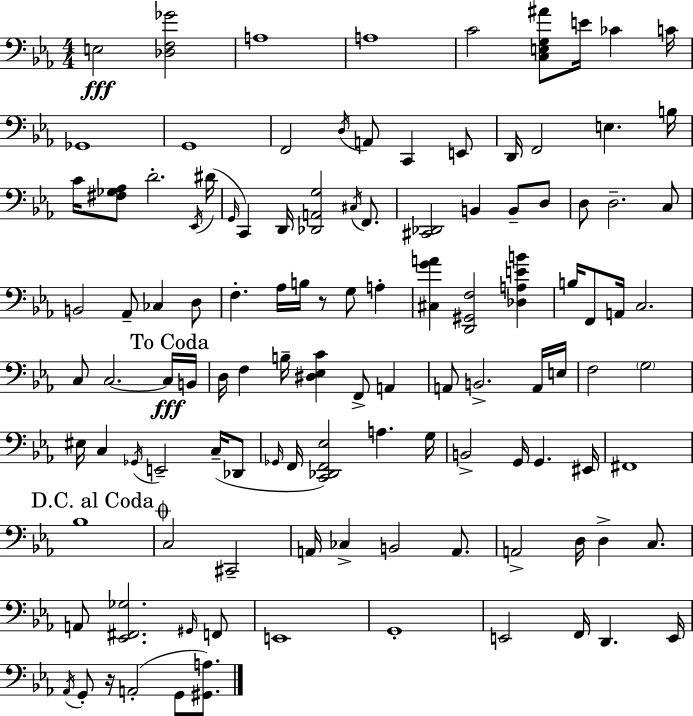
X:1
T:
M:4/4
L:1/8
K:Cm clef=bass
!fff!=E,4 [_D,F,_G]4 | =A,8 | =A,8 | C4 [C,=E,G,^A] =E/2 _C2 =C/2 |
_G,,8 | G,,8 | F,,4 {/D,/2} =A,, C,,2 =E,, | D,,/2 F,,4 =E,3 =B,/2 |
C/2 [^F,_G,A,] .D6 {/E,,/2} (^D/2 | {G,,/2} C,,2) D,,/2 [_D,,=A,,G,]4 {/^C,/2} F,,3/2 | [^C,,_D,,]4 =B,,2 !tenuto!=B,, =D, | D, !tenuto!D,6 C, |
=B,,4 !tenuto!A,, _C,2 D, | .F,3 A,/2 =B,/2 z G, .=A,2 | [^C,G=A]2 [D,,^G,,F,]4 [_D,=A,=E=B]2 | =B,/2 F,, =A,,/2 C,6 |
C, C,6- !fff!C,/2 =B,,/2 "^To Coda"| D,/2 F,2 !tenuto!=B,/2 [^D,E,C]2 !accent!F,, =A,,2 | =A,, !accent!=B,,6 =A,,/2 =E,/2 | F,4 G,4 |
^E,/2 C,2 {/_G,,/2} !tenuto!=E,,4 (!tenuto!C,/2 _D,, | {_G,,/2} F,,/2 [C,,_D,,F,,E,]4) =A,3 =G,/2 | !accent!=B,,4 G,,/2 G,,3 ^E,,/2 | ^F,,8 |
B,8 "^D.C. al Coda"| !coda!C,4 !tenuto!^C,,4 | =A,,/2 !accent!_C,2 =B,,4 =A,,3/2 | !accent!=A,,4 D,/2 !accent!D,2 C,3/2 |
=A,, [E,,^F,,_G,]6 {^G,,/2} =F,, | =E,,8 | .G,,8 | =E,,4 F,,/2 D,,3 =E,,/2 |
{/A,,/2} .G,, z/2 (.=A,,4 G,, [^G,,=A,]3/2) |]